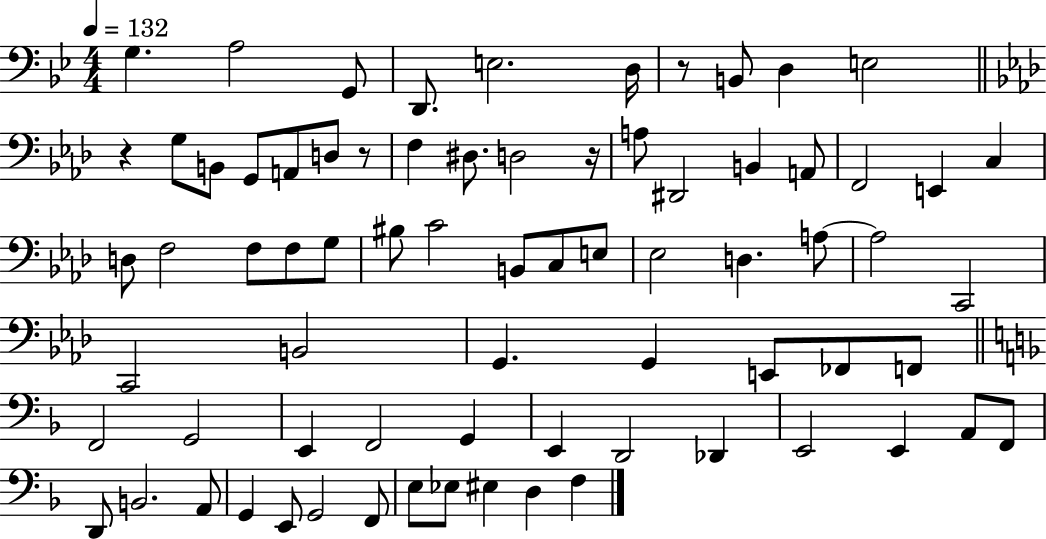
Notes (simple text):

G3/q. A3/h G2/e D2/e. E3/h. D3/s R/e B2/e D3/q E3/h R/q G3/e B2/e G2/e A2/e D3/e R/e F3/q D#3/e. D3/h R/s A3/e D#2/h B2/q A2/e F2/h E2/q C3/q D3/e F3/h F3/e F3/e G3/e B#3/e C4/h B2/e C3/e E3/e Eb3/h D3/q. A3/e A3/h C2/h C2/h B2/h G2/q. G2/q E2/e Fb2/e F2/e F2/h G2/h E2/q F2/h G2/q E2/q D2/h Db2/q E2/h E2/q A2/e F2/e D2/e B2/h. A2/e G2/q E2/e G2/h F2/e E3/e Eb3/e E#3/q D3/q F3/q